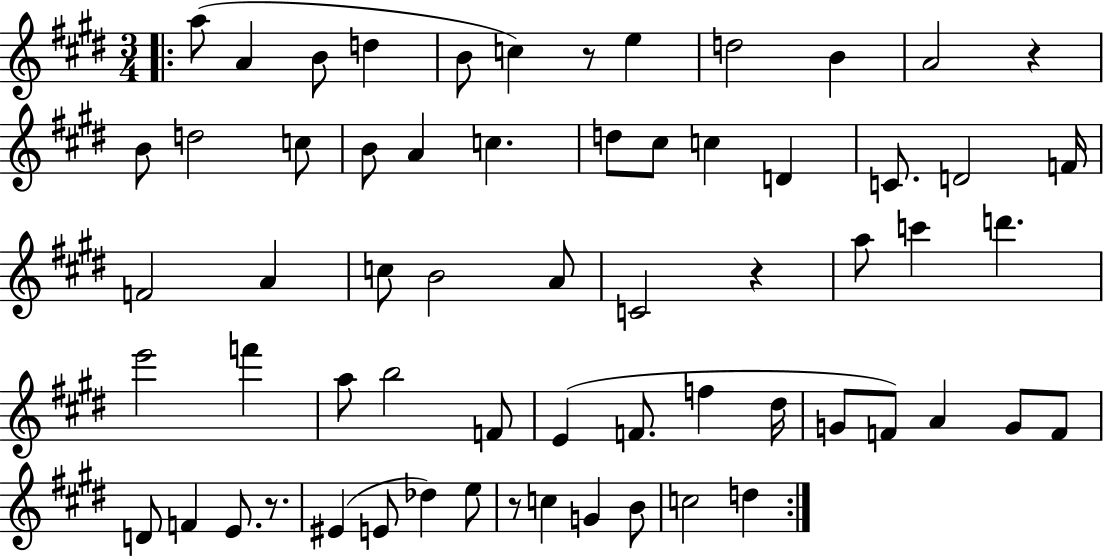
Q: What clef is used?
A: treble